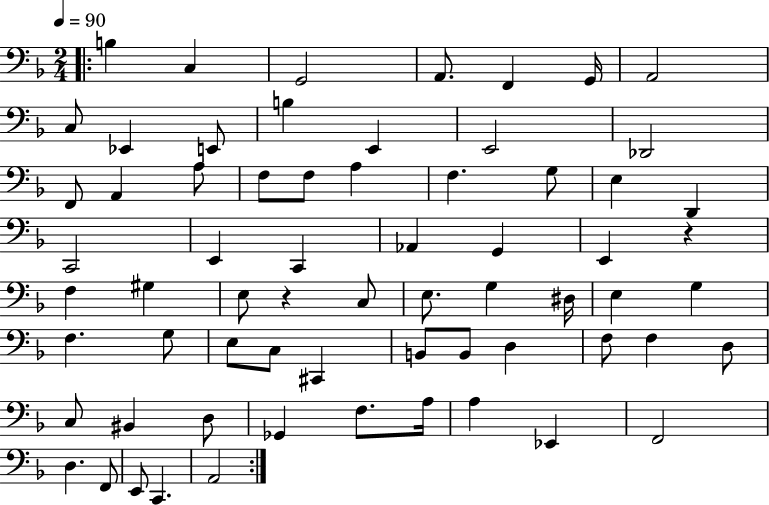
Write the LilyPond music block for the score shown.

{
  \clef bass
  \numericTimeSignature
  \time 2/4
  \key f \major
  \tempo 4 = 90
  \repeat volta 2 { \bar ".|:" b4 c4 | g,2 | a,8. f,4 g,16 | a,2 | \break c8 ees,4 e,8 | b4 e,4 | e,2 | des,2 | \break f,8 a,4 a8 | f8 f8 a4 | f4. g8 | e4 d,4 | \break c,2 | e,4 c,4 | aes,4 g,4 | e,4 r4 | \break f4 gis4 | e8 r4 c8 | e8. g4 dis16 | e4 g4 | \break f4. g8 | e8 c8 cis,4 | b,8 b,8 d4 | f8 f4 d8 | \break c8 bis,4 d8 | ges,4 f8. a16 | a4 ees,4 | f,2 | \break d4. f,8 | e,8 c,4. | a,2 | }
}